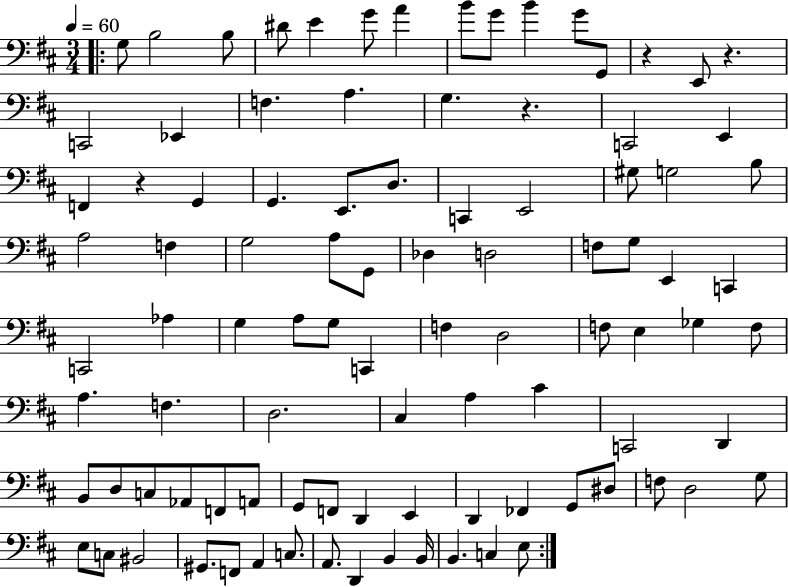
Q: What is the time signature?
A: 3/4